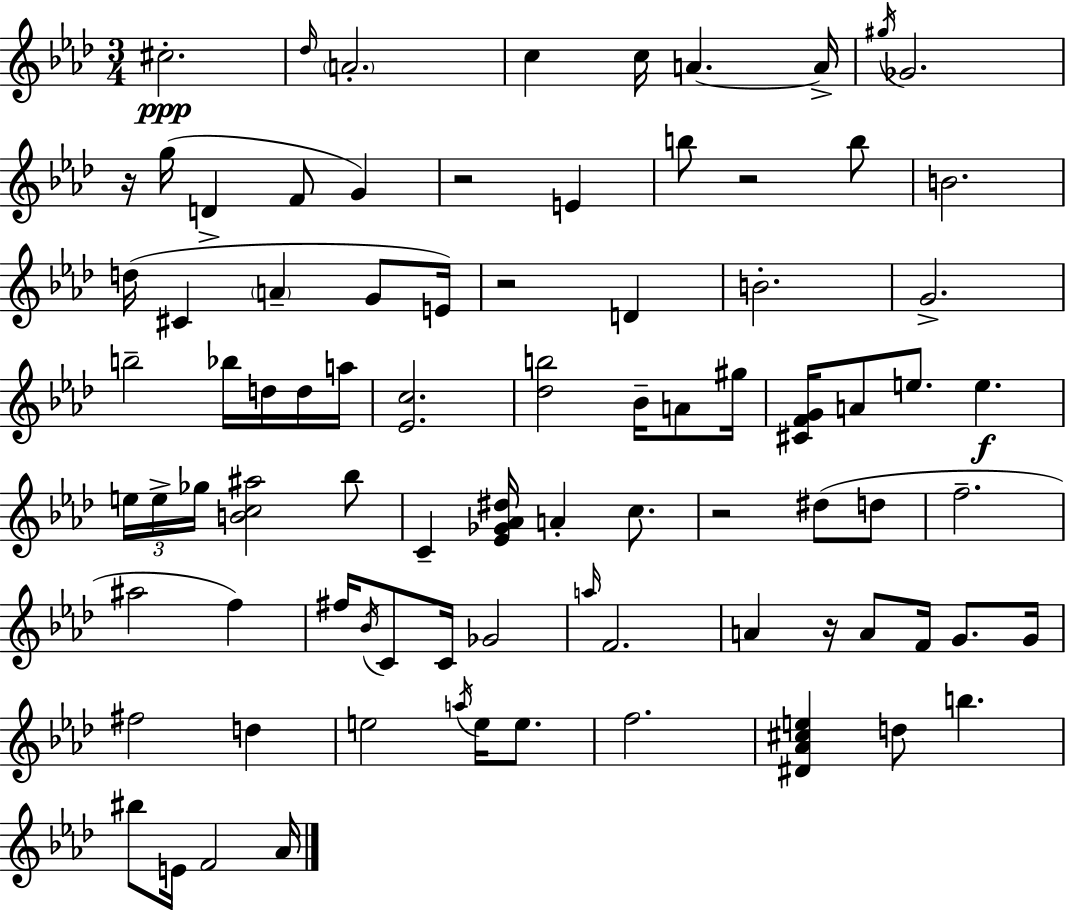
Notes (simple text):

C#5/h. {Db5/s} A4/h. C5/q C5/s A4/q. A4/s {G#5/s} Gb4/h. R/s G5/s D4/q F4/e G4/q R/h E4/q B5/e R/h B5/e B4/h. D5/s C#4/q A4/q G4/e E4/s R/h D4/q B4/h. G4/h. B5/h Bb5/s D5/s D5/s A5/s [Eb4,C5]/h. [Db5,B5]/h Bb4/s A4/e G#5/s [C#4,F4,G4]/s A4/e E5/e. E5/q. 3(E5/s E5/s Gb5/s) [B4,C5,A#5]/h Bb5/e C4/q [Eb4,Gb4,Ab4,D#5]/s A4/q C5/e. R/h D#5/e D5/e F5/h. A#5/h F5/q F#5/s {Bb4/s} C4/e C4/s Gb4/h {A5/s} F4/h. A4/q R/s A4/e F4/s G4/e. G4/s F#5/h D5/q E5/h {A5/s} E5/s E5/e. F5/h. [D#4,Ab4,C#5,E5]/q D5/e B5/q. B#5/e E4/s F4/h Ab4/s